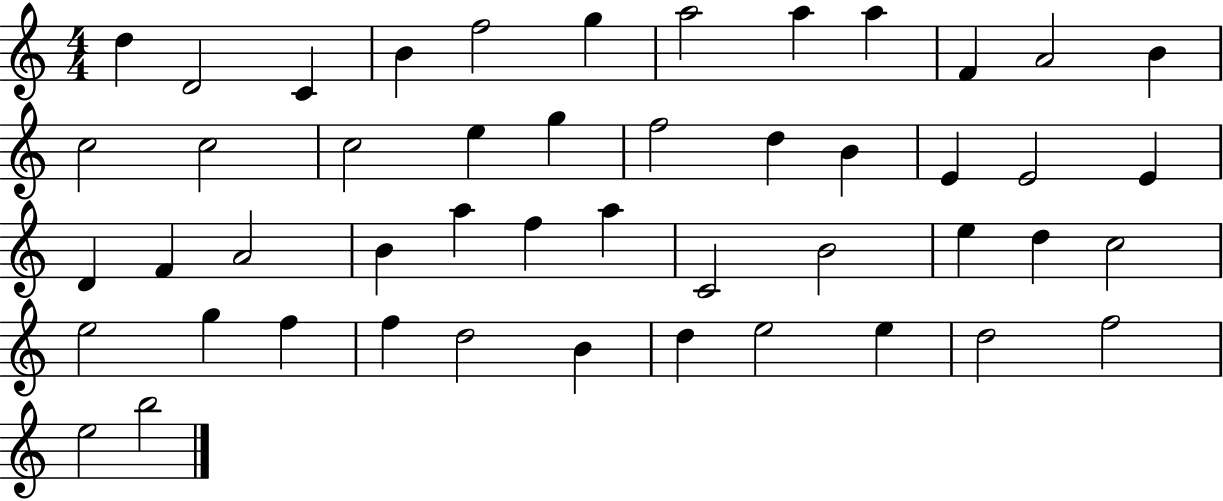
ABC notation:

X:1
T:
M:4/4
L:1/8
K:C
d2 D4 C2 | B2 f4 g2 | a4 a2 a2 | F2 A4 B2 |
c4 c4 | c4 e2 g2 | f4 d2 B2 | E2 E4 E2 |
D2 F2 A4 | B2 a2 f2 a2 | C4 B4 | e2 d2 c4 |
e4 g2 f2 | f2 d4 B2 | d2 e4 e2 | d4 f4 |
e4 b4 |]